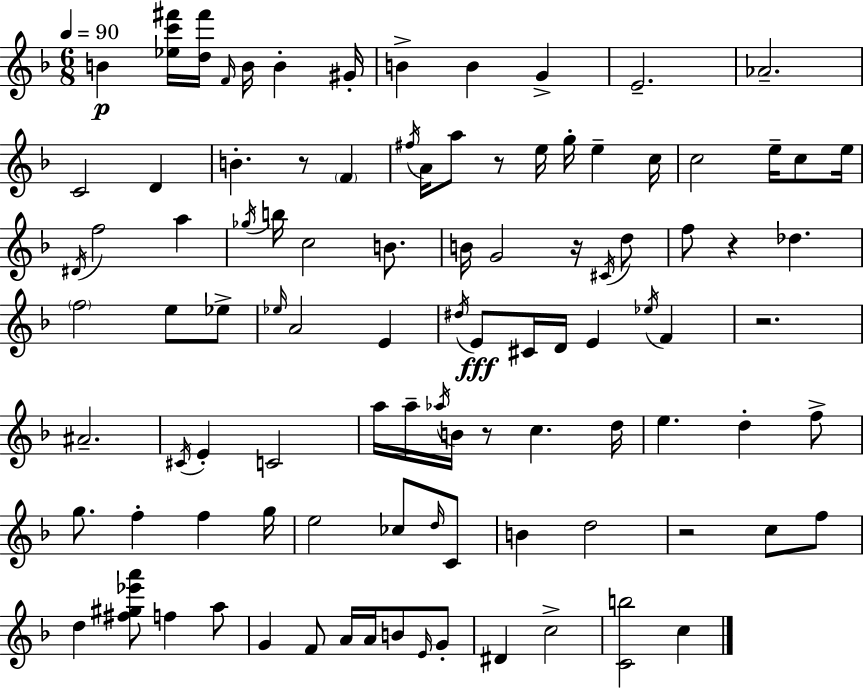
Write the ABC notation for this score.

X:1
T:
M:6/8
L:1/8
Q:1/4=90
K:Dm
!p!=B2 [_ec'^f']/2 [d^f']/2 {=F/2} =B/2 .=B2 .^G/2 | !accent!=B2 =B2 !accent!G2 | !tenuto!E6 | !tenuto!_A6 |
C4 D2 | .=B3 z F2 | {/^f/2} A/2 a z e/2 .g/2 !tenuto!e2 c/2 | c4 !tenuto!e/2 c e/2 |
{/^D/2} f4 a2 | {/_g/2} =b/2 c4 =B3/2 | =B/2 G4 z/2 {/^C/2} d | f z2 _d3 |
f4 e !accent!_e | {_e/2} A4 =E2 | {/^d/2} !fff!E ^C/2 =D/2 E2 {/_e/2} F2 | z6 |
!tenuto!^A6 | {/^C/2} .E2 =C4 | a/2 !tenuto!a/2 {/_a/2} =B/2 z c3 d/2 | e3 .d2 !accent!f |
g3/2 .f2 f2 g/2 | e4 _c {d/2} =C | =B2 d4 | z4 c f |
d2 [^f^g_e'a'] =f2 a | G2 F A/2 A/2 =B {E/2} .G | ^D2 !accent!c4 | [C=b]4 c2 |]